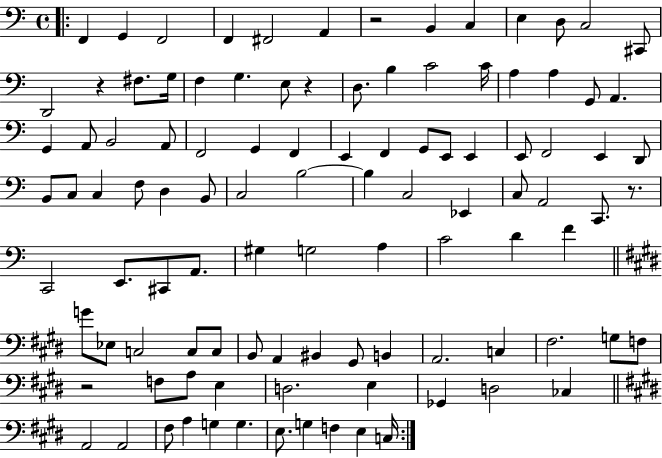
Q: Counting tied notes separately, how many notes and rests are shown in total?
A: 105